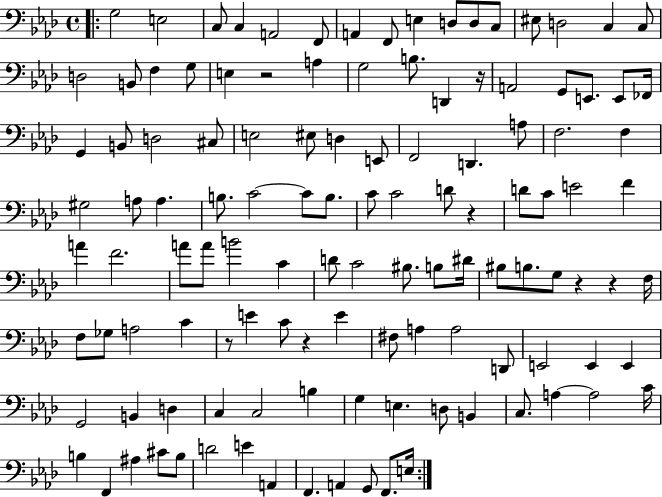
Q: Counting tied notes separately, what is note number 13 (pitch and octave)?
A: E#3